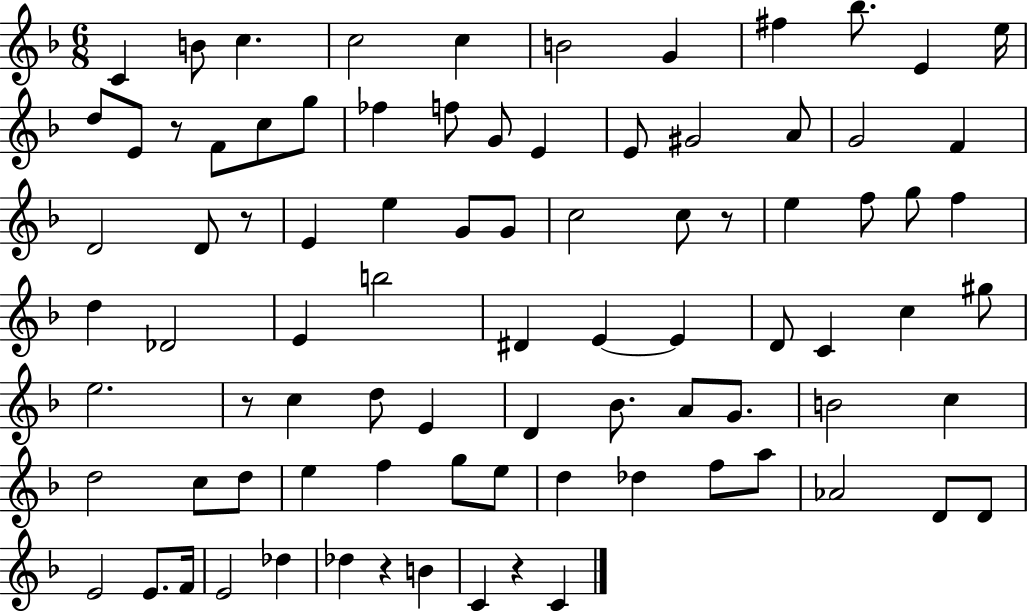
C4/q B4/e C5/q. C5/h C5/q B4/h G4/q F#5/q Bb5/e. E4/q E5/s D5/e E4/e R/e F4/e C5/e G5/e Fb5/q F5/e G4/e E4/q E4/e G#4/h A4/e G4/h F4/q D4/h D4/e R/e E4/q E5/q G4/e G4/e C5/h C5/e R/e E5/q F5/e G5/e F5/q D5/q Db4/h E4/q B5/h D#4/q E4/q E4/q D4/e C4/q C5/q G#5/e E5/h. R/e C5/q D5/e E4/q D4/q Bb4/e. A4/e G4/e. B4/h C5/q D5/h C5/e D5/e E5/q F5/q G5/e E5/e D5/q Db5/q F5/e A5/e Ab4/h D4/e D4/e E4/h E4/e. F4/s E4/h Db5/q Db5/q R/q B4/q C4/q R/q C4/q